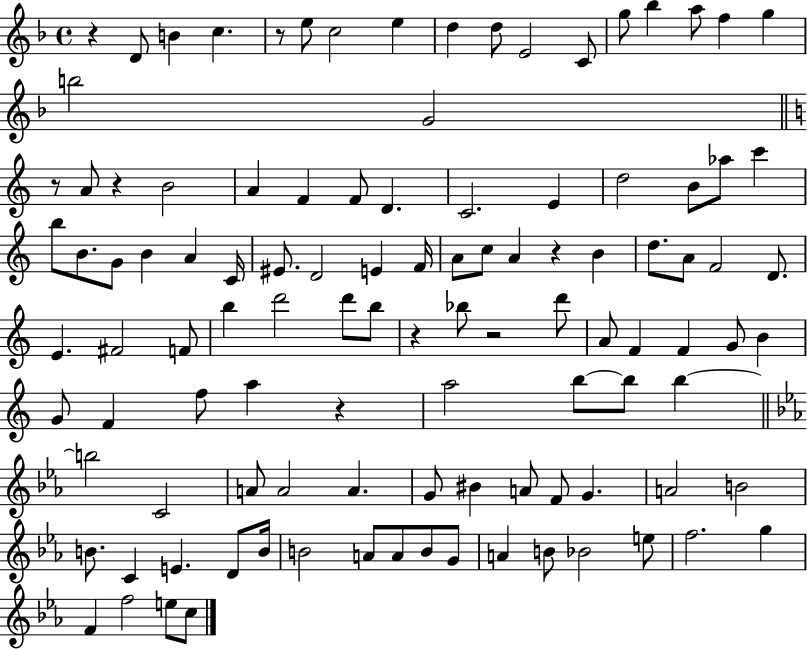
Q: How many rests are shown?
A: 8